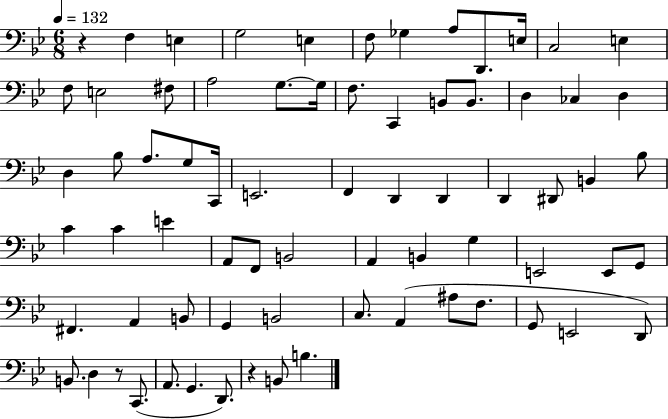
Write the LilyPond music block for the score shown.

{
  \clef bass
  \numericTimeSignature
  \time 6/8
  \key bes \major
  \tempo 4 = 132
  r4 f4 e4 | g2 e4 | f8 ges4 a8 d,8. e16 | c2 e4 | \break f8 e2 fis8 | a2 g8.~ g16 | f8. c,4 b,8 b,8. | d4 ces4 d4 | \break d4 bes8 a8. g8 c,16 | e,2. | f,4 d,4 d,4 | d,4 dis,8 b,4 bes8 | \break c'4 c'4 e'4 | a,8 f,8 b,2 | a,4 b,4 g4 | e,2 e,8 g,8 | \break fis,4. a,4 b,8 | g,4 b,2 | c8. a,4( ais8 f8. | g,8 e,2 d,8) | \break b,8. d4 r8 c,8.( | a,8. g,4. d,8.) | r4 b,8 b4. | \bar "|."
}